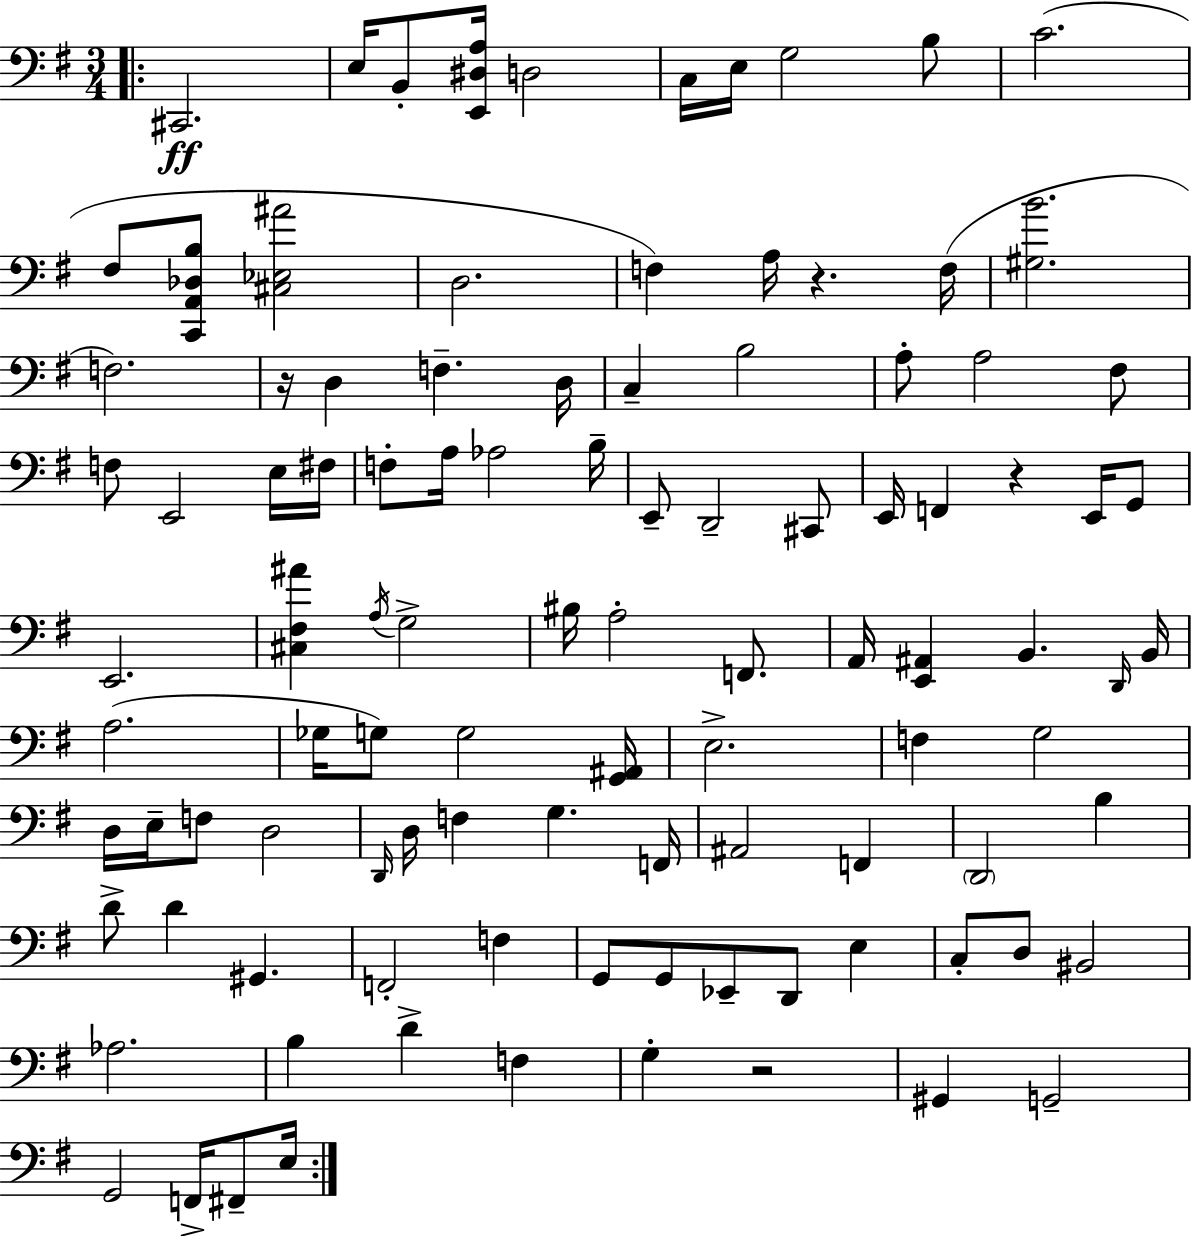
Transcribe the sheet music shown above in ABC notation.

X:1
T:
M:3/4
L:1/8
K:G clef=bass
|: !ff!^C,,6 | E,/2 .B,, [E,,^D,A,]/2 =D,4 | C,/2 E,/2 G,4 B, | (C6 |
F, [C,,A,,_D,B,] [^C,_E,^A]4 | D,6 | =F,2) A,/2 z3 (=F,/2 | [^G,B]6 |
=F,6) | z/2 D,2 !tenuto!=F,3 D,/2 | !tenuto!C,2 B,4 | .A, A,4 F, |
=F, E,,4 E,/2 ^F,/2 | .=F, A,/2 _A,4 !tenuto!B,/2 | !tenuto!E,, !tenuto!D,,4 ^C,, | E,,/2 =F,,2 z2 E,,/2 G,, |
E,,6 | [^C,F,^A]2 {/=A,/2} !accent!G,4 | ^B,/2 .A,4 =F,,3/2 | A,,/2 [E,,^A,,]2 B,,3 {D,,/2} B,,/2 |
(A,6 | _G,/2 =G,) =G,4 [=G,,^A,,]/2 | !accent!E,6 | =F,2 G,4 |
D,/2 !tenuto!E,/2 =F, D,4 | {D,,/2} D,/2 =F,2 G,3 =F,,/2 | ^A,,4 =F,,2 | D,,4 B,2 |
!accent!D D2 ^G,,3 | .=F,,4 =F,2 | G,, G,, !tenuto!_E,, D,, =E,2 | .C, D, ^B,,4 |
_A,6 | B,2 !accent!D2 =F,2 | .G,2 z4 | ^G,,2 !tenuto!=G,,4 |
G,,4 !accent!=F,,/2 !tenuto!^F,, E,/2 :|